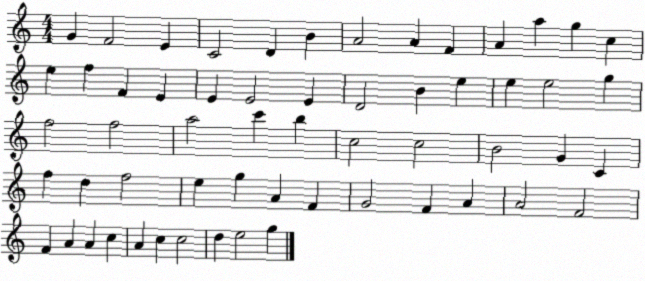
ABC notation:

X:1
T:
M:4/4
L:1/8
K:C
G2 F4 E2 | C4 D2 B2 | A4 A2 F2 | A2 a2 g2 c2 |
e2 f2 F2 E2 | E2 E4 E2 | D4 B2 e2 | e2 e4 g2 |
f4 f4 | a4 c'2 b2 | c4 c4 | B4 G2 C2 |
f2 d2 f4 | e2 g2 A2 F2 | G4 F2 A2 | A4 F4 |
F2 A2 A2 c2 | A2 c2 c4 | d2 e4 g2 |]